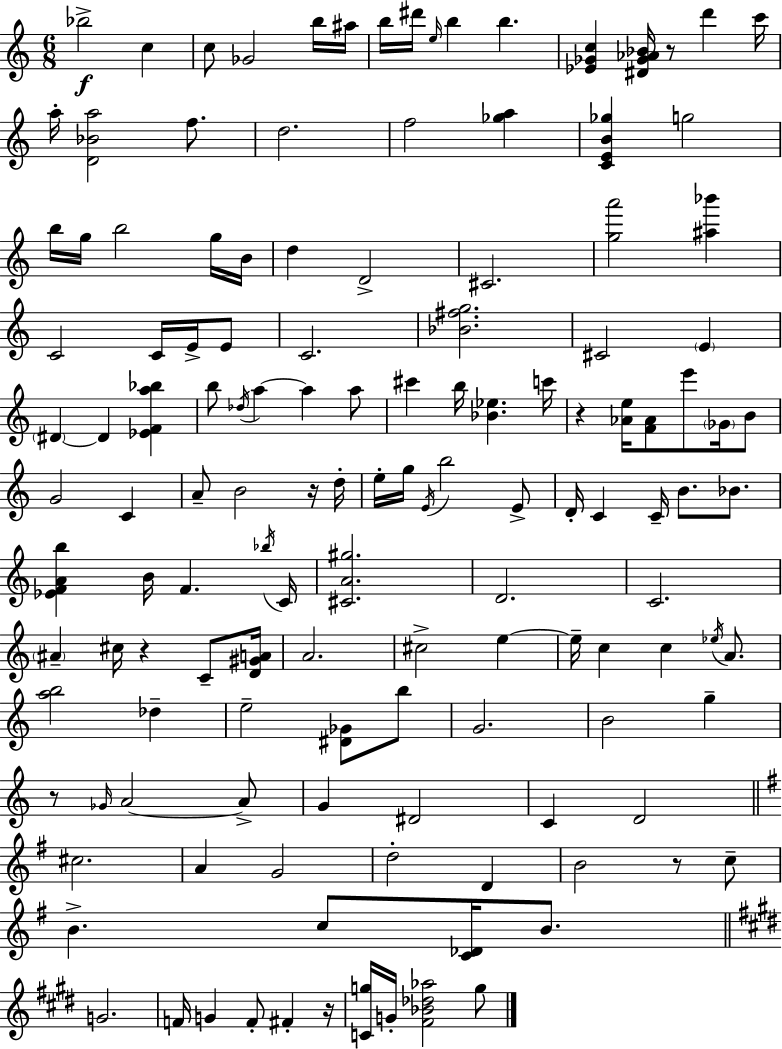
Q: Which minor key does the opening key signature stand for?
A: A minor